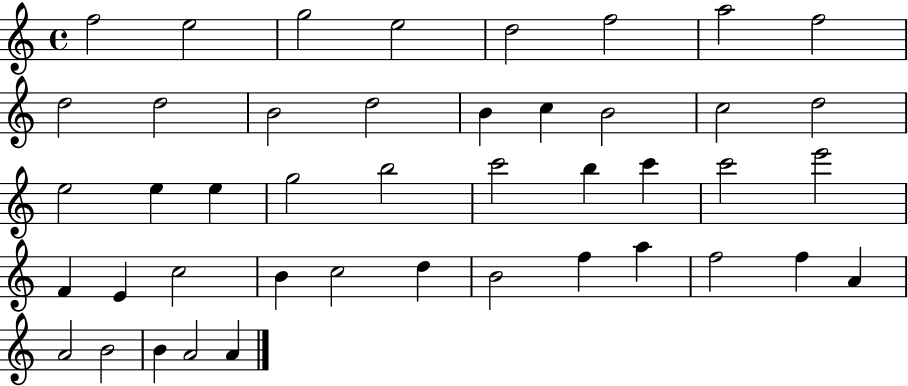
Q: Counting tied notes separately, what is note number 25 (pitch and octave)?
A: C6